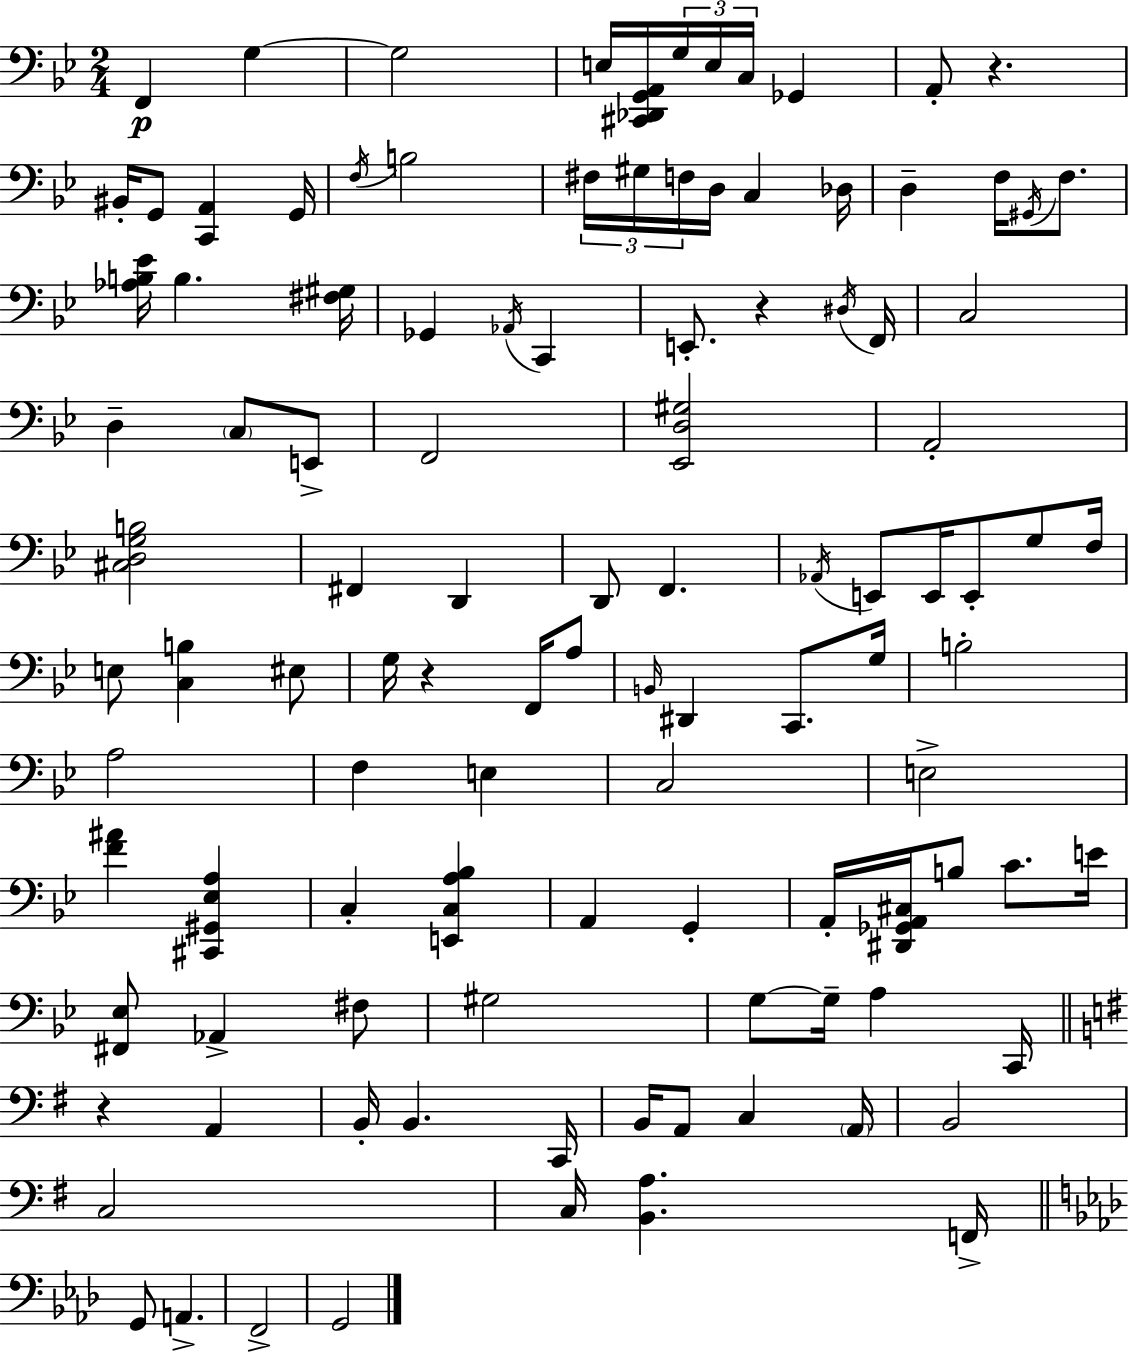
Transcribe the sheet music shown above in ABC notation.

X:1
T:
M:2/4
L:1/8
K:Gm clef=bass
!p!F,,2 G,2- | G,4 | =E,/2 [^C,,_D,,G,,A,,]/2 (3G,/2 =E,/2 =C,/2 _G,,2 | .A,, z3 |
.^B,,/2 G,, [C,,A,,]2 G,,/2 | {/F,/2} =B,4 | (3^F,/2 ^G,/2 =F,/2 D,/2 C,2 _D,/2 | !tenuto!D,2 F,/2 {/^G,,/2} F,3/2 |
[_A,=B,E]/2 =B,3 [^F,^G,]/2 | _G,,2 {/_A,,/2} C,,2 | .=E,,3/2 z2 {/^D,/2} F,,/2 | C,4 |
!tenuto!D,2 C, !accent!=E,, | F,,4 | [E,,D,^G,]4 | .A,,4 |
[^C,D,G,=B,]4 | ^F,,2 D,,2 | D,, F,,3 | {/_A,,/2} =E,, =E,,/2 .=E,, G, F,/2 |
=E, [C,=B,]2 ^E, | G,/2 z2 F,,/2 A, | {=B,,/2} ^D,,2 C,,3/2 G,/2 | .=B,4 |
A,4 | F,2 =E,2 | C,4 | !accent!=E,4 |
[F^A]2 [^C,,^G,,E,=A,]2 | .C,2 [=E,,C,A,B,]2 | A,,2 .G,,2 | .A,,/2 [^D,,_G,,A,,^C,]/2 =B, =C3/2 =E/2 |
[^F,,E,] !accent!_A,,2 ^F, | ^G,4 | G,- !tenuto!G,/2 A,2 C,,/2 ||
K:G clef=bass
z2 A,,2 | .B,,/2 B,,3 C,,/2 | B,,/2 A,, C,2 A,,/2 | B,,4 |
C,4 | C,/2 [B,,A,]3 !accent!=F,,/2 ||
K:Ab clef=bass
G,, !accent!=A,,3 | !accent!F,,4 | G,,4 |]